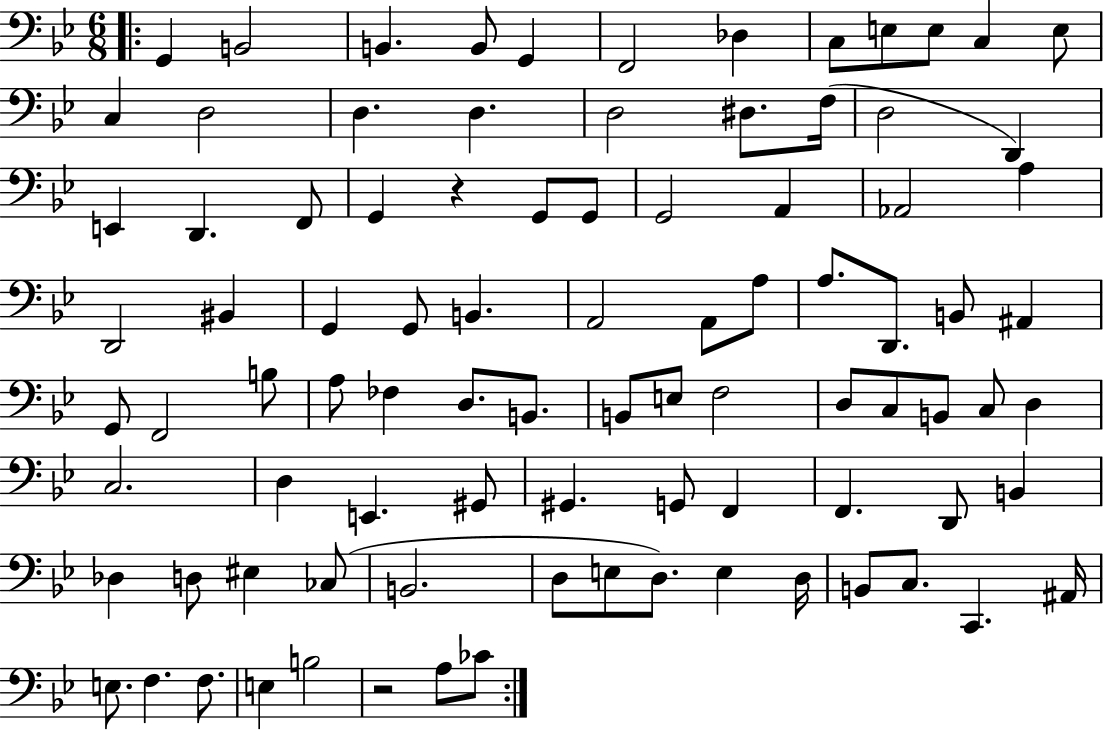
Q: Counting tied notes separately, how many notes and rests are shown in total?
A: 91